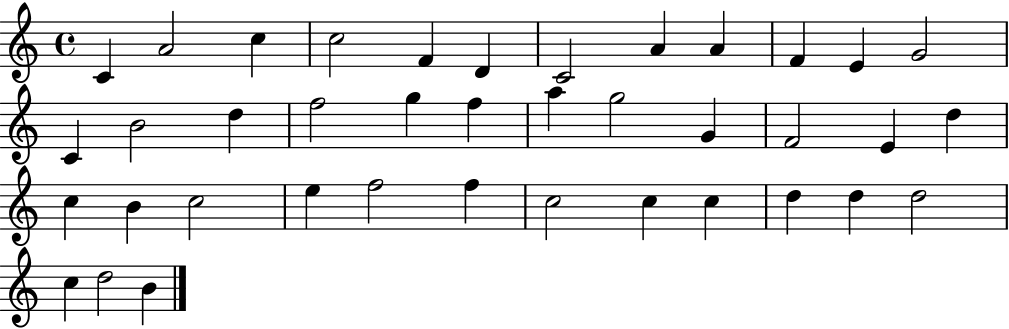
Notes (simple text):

C4/q A4/h C5/q C5/h F4/q D4/q C4/h A4/q A4/q F4/q E4/q G4/h C4/q B4/h D5/q F5/h G5/q F5/q A5/q G5/h G4/q F4/h E4/q D5/q C5/q B4/q C5/h E5/q F5/h F5/q C5/h C5/q C5/q D5/q D5/q D5/h C5/q D5/h B4/q